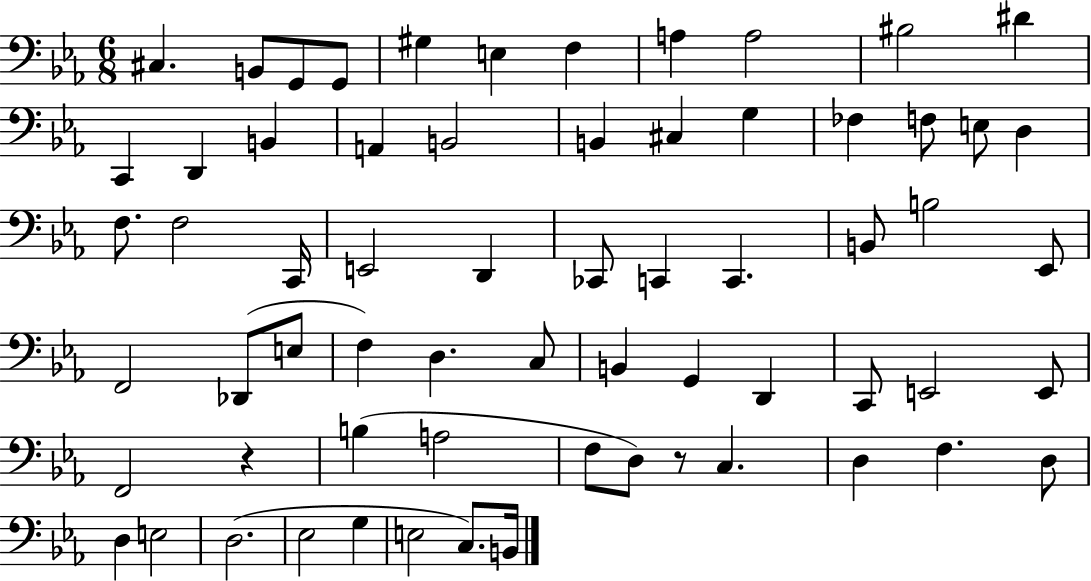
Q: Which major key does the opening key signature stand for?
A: Eb major